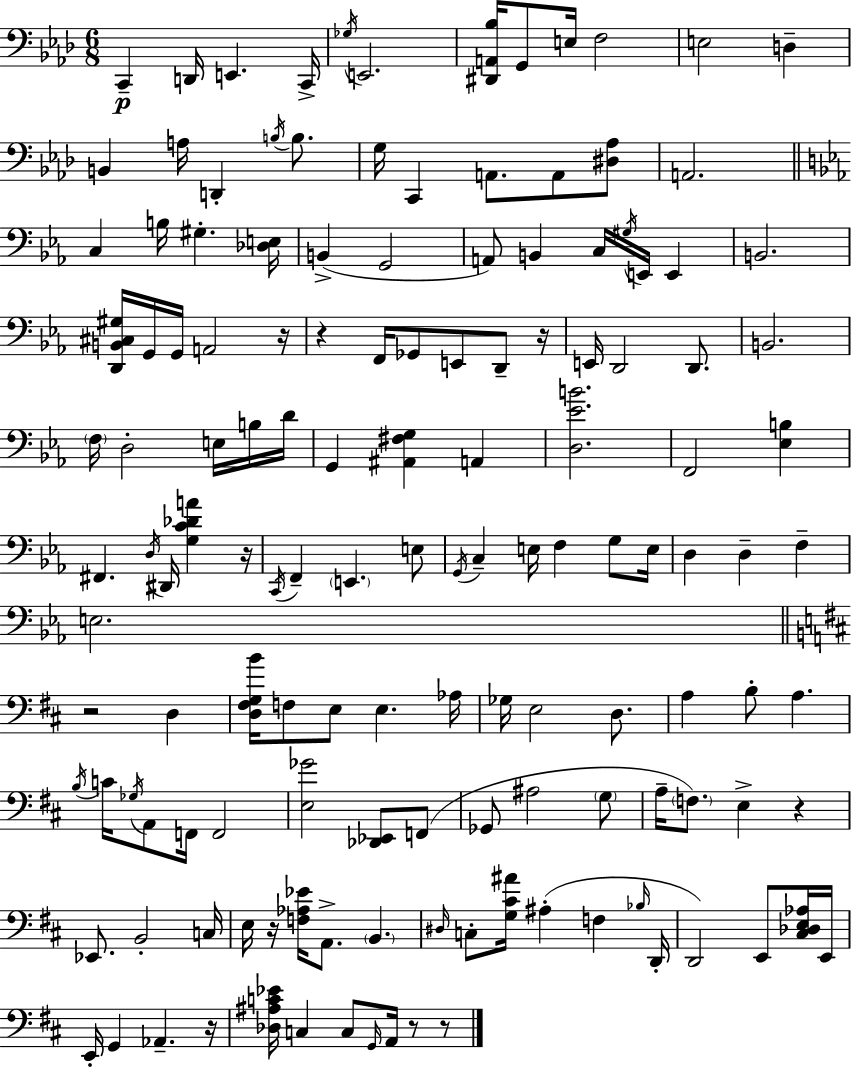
X:1
T:
M:6/8
L:1/8
K:Ab clef=bass
!p!!tenuto!C,,2 =D,,/2 =E,,3 !accent!C,,/2 | {/_G,/2} =E,,6 | [^D,,=A,,B,]/2 G,, =E,/2 F,4 | =E,4 !tenuto!=D,2 |
=B,,2 =A,/2 .=D,,2 {/=B,/2} =B,3/2 | G,/2 C,,2 =A,,3/2 =A,, [^D,_A,] | =A,,6 ||
K:Eb clef=bass
C,2 =B,/2 .^G,3 [_D,=E,]/2 | (!accent!=B,,2 G,,4 | =A,,) =B,,2 C,/2 {/^G,/2} =E,,/2 =E,,2 | =B,,6 |
[D,,=B,,^C,^G,]/2 =G,,/2 =G,,/2 =A,,4 z/2 | z2 F,,/2 _G,, =E,, !tenuto!D,, z/2 | =E,,/2 D,,4 D,,3/2 | =B,,6 |
F,/2 .D,4 =E,/2 =B,/2 D/2 | G,,2 [^A,,^F,G,]2 =A,,2 | [D,E=B]6 | F,,4 [E,=B,]2 |
^F,,3 {/D,/2} ^D,,/2 [G,C_D=A]2 z/2 | {/C,,/2} !tenuto!F,,2 =E,,3 =E, | {/G,,/2} !tenuto!C,2 =E,/2 F,2 G, =E,/2 | D,2 !tenuto!D,2 !tenuto!F,2 |
=E,6 ||
K:Bm clef=bass
z4 D,2 | [D,F,G,B]/2 =F, E, E,3 _A,/2 | _G,/2 E,4 D,3/2 | A,2 .B, A,3 |
{/B,/2} =C/2 {/_G,/2} A,, =F,,/2 =F,,4 | [E,_G]4 [_D,,_E,,] (=F,, | _G,, ^A,4 =G, | !tenuto!A,/2 =F,3/2) !accent!E,2 z2 |
_E,,3/2 .B,,4 =C,/2 | E,/2 z/2 [=F,_A,_E]/2 !accent!=A,,3/2 B,,3 | {^D,/2} .=C, [G,^C^A]/2 (.^A,2 =F,2 {_B,/2} .=D,,/2 | D,,4) E,, [C,_D,E,_A,]/2 E,,/2 |
.E,,/2 G,,2 !tenuto!_A,,3 z/2 | [_D,^A,=C_E]/2 =C,2 =C, {G,,/2} =A,,/2 z z |]